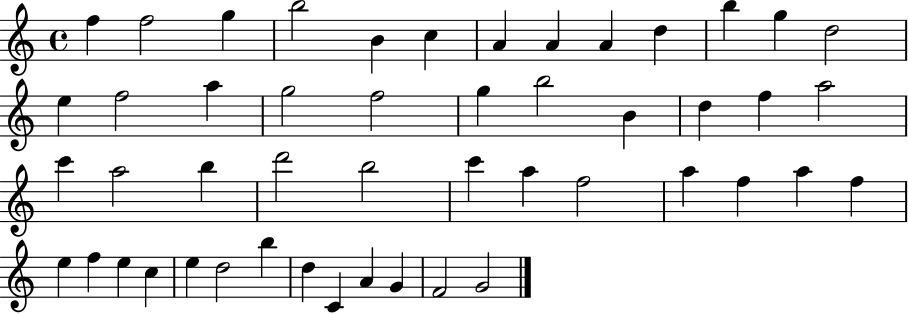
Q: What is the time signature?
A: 4/4